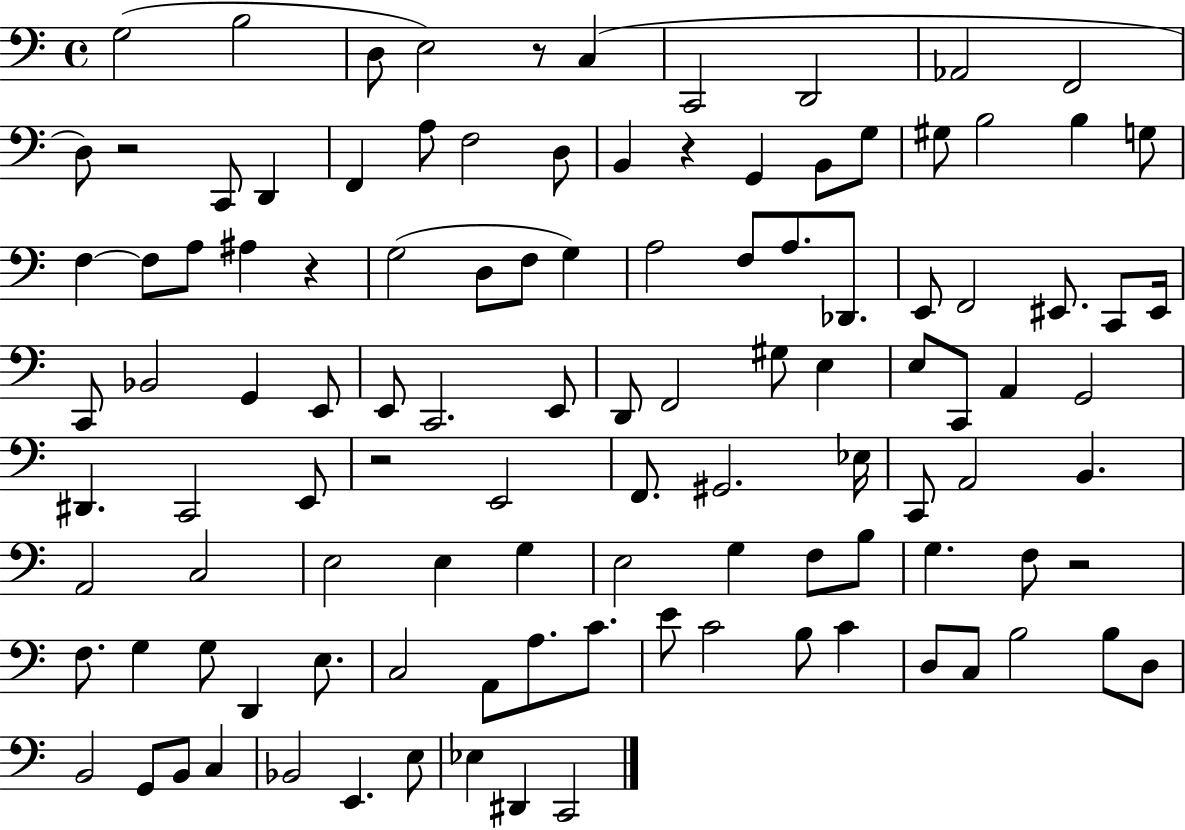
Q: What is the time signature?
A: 4/4